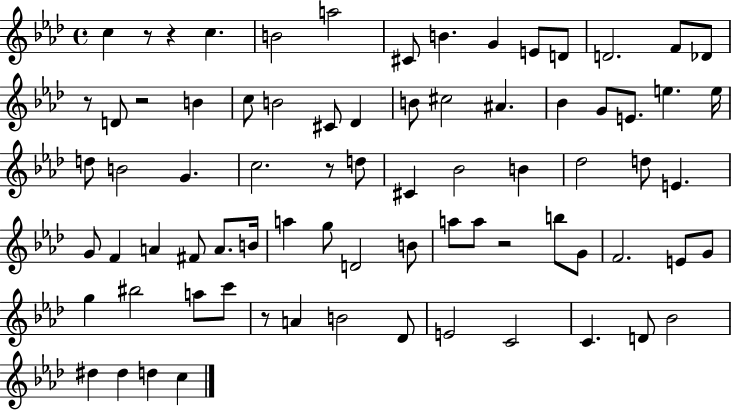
{
  \clef treble
  \time 4/4
  \defaultTimeSignature
  \key aes \major
  c''4 r8 r4 c''4. | b'2 a''2 | cis'8 b'4. g'4 e'8 d'8 | d'2. f'8 des'8 | \break r8 d'8 r2 b'4 | c''8 b'2 cis'8 des'4 | b'8 cis''2 ais'4. | bes'4 g'8 e'8. e''4. e''16 | \break d''8 b'2 g'4. | c''2. r8 d''8 | cis'4 bes'2 b'4 | des''2 d''8 e'4. | \break g'8 f'4 a'4 fis'8 a'8. b'16 | a''4 g''8 d'2 b'8 | a''8 a''8 r2 b''8 g'8 | f'2. e'8 g'8 | \break g''4 bis''2 a''8 c'''8 | r8 a'4 b'2 des'8 | e'2 c'2 | c'4. d'8 bes'2 | \break dis''4 dis''4 d''4 c''4 | \bar "|."
}